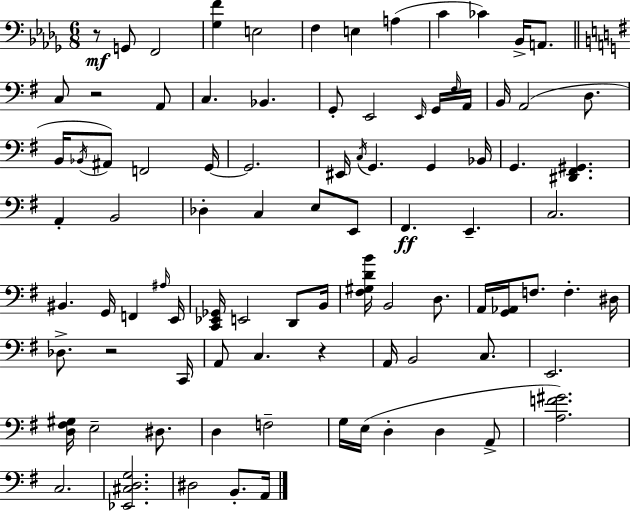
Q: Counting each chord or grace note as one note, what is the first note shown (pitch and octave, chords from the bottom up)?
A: G2